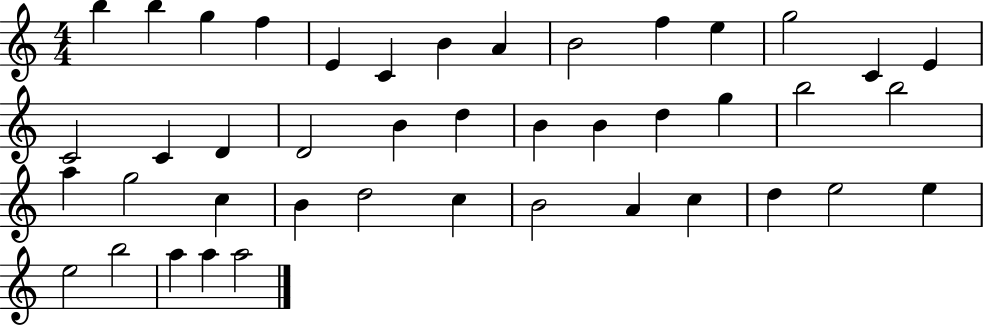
B5/q B5/q G5/q F5/q E4/q C4/q B4/q A4/q B4/h F5/q E5/q G5/h C4/q E4/q C4/h C4/q D4/q D4/h B4/q D5/q B4/q B4/q D5/q G5/q B5/h B5/h A5/q G5/h C5/q B4/q D5/h C5/q B4/h A4/q C5/q D5/q E5/h E5/q E5/h B5/h A5/q A5/q A5/h